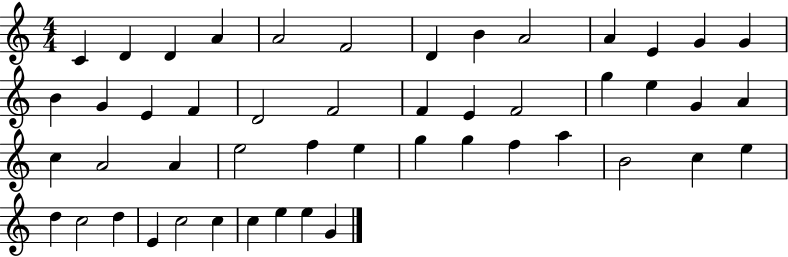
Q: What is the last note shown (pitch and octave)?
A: G4